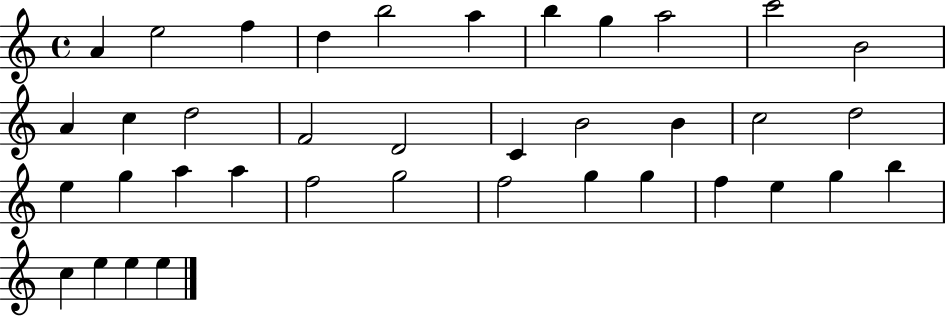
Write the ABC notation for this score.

X:1
T:
M:C
L:1/8
K:C
A2 e4 f2 | d2 b4 a2 | b2 g2 a4 | c'4 B4 |
A2 c2 d4 | F4 D4 | C2 B4 B2 | c4 d4 |
e2 g2 a2 a2 | f4 g4 | f4 g2 g2 | f2 e2 g2 b2 |
c2 e2 e2 e2 |]